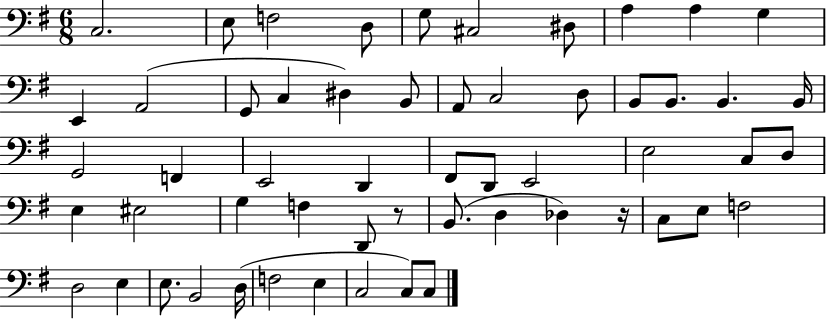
{
  \clef bass
  \numericTimeSignature
  \time 6/8
  \key g \major
  c2. | e8 f2 d8 | g8 cis2 dis8 | a4 a4 g4 | \break e,4 a,2( | g,8 c4 dis4) b,8 | a,8 c2 d8 | b,8 b,8. b,4. b,16 | \break g,2 f,4 | e,2 d,4 | fis,8 d,8 e,2 | e2 c8 d8 | \break e4 eis2 | g4 f4 d,8 r8 | b,8.( d4 des4) r16 | c8 e8 f2 | \break d2 e4 | e8. b,2 d16( | f2 e4 | c2 c8) c8 | \break \bar "|."
}